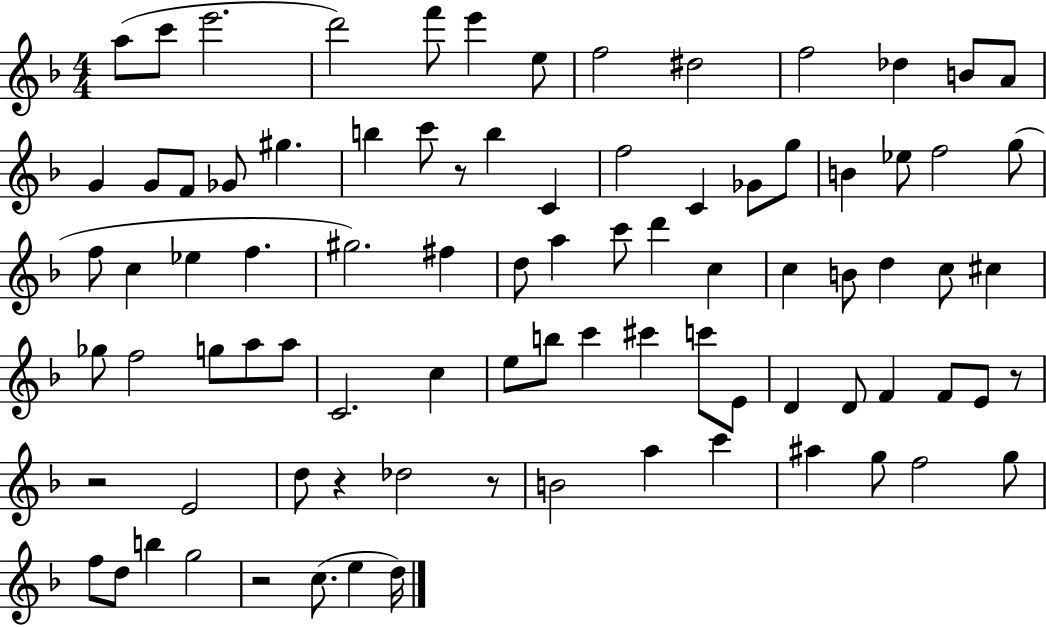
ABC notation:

X:1
T:
M:4/4
L:1/8
K:F
(a c' e'6 | d'4) f' e'2 e | f4 ^d4 | f4 _d2 =B A |
G2 G F _G ^g3 | =b2 c' z =b2 C2 | f4 C2 _G =g | =B2 _e f4 (g |
f c2 _e2 f3 | ^g6) ^f2 | d a2 c' d'2 c2 | c2 =B d2 c ^c2 |
_g f4 =g a a | C6 c2 | e =b c'2 ^c'2 =c' E | D2 D F2 F E z |
z4 E4 | d z2 _d4 z | =B4 a2 c'2 | ^a2 g f4 g |
f d =b2 g4 | z4 (c3/2 e2 d/2) |]